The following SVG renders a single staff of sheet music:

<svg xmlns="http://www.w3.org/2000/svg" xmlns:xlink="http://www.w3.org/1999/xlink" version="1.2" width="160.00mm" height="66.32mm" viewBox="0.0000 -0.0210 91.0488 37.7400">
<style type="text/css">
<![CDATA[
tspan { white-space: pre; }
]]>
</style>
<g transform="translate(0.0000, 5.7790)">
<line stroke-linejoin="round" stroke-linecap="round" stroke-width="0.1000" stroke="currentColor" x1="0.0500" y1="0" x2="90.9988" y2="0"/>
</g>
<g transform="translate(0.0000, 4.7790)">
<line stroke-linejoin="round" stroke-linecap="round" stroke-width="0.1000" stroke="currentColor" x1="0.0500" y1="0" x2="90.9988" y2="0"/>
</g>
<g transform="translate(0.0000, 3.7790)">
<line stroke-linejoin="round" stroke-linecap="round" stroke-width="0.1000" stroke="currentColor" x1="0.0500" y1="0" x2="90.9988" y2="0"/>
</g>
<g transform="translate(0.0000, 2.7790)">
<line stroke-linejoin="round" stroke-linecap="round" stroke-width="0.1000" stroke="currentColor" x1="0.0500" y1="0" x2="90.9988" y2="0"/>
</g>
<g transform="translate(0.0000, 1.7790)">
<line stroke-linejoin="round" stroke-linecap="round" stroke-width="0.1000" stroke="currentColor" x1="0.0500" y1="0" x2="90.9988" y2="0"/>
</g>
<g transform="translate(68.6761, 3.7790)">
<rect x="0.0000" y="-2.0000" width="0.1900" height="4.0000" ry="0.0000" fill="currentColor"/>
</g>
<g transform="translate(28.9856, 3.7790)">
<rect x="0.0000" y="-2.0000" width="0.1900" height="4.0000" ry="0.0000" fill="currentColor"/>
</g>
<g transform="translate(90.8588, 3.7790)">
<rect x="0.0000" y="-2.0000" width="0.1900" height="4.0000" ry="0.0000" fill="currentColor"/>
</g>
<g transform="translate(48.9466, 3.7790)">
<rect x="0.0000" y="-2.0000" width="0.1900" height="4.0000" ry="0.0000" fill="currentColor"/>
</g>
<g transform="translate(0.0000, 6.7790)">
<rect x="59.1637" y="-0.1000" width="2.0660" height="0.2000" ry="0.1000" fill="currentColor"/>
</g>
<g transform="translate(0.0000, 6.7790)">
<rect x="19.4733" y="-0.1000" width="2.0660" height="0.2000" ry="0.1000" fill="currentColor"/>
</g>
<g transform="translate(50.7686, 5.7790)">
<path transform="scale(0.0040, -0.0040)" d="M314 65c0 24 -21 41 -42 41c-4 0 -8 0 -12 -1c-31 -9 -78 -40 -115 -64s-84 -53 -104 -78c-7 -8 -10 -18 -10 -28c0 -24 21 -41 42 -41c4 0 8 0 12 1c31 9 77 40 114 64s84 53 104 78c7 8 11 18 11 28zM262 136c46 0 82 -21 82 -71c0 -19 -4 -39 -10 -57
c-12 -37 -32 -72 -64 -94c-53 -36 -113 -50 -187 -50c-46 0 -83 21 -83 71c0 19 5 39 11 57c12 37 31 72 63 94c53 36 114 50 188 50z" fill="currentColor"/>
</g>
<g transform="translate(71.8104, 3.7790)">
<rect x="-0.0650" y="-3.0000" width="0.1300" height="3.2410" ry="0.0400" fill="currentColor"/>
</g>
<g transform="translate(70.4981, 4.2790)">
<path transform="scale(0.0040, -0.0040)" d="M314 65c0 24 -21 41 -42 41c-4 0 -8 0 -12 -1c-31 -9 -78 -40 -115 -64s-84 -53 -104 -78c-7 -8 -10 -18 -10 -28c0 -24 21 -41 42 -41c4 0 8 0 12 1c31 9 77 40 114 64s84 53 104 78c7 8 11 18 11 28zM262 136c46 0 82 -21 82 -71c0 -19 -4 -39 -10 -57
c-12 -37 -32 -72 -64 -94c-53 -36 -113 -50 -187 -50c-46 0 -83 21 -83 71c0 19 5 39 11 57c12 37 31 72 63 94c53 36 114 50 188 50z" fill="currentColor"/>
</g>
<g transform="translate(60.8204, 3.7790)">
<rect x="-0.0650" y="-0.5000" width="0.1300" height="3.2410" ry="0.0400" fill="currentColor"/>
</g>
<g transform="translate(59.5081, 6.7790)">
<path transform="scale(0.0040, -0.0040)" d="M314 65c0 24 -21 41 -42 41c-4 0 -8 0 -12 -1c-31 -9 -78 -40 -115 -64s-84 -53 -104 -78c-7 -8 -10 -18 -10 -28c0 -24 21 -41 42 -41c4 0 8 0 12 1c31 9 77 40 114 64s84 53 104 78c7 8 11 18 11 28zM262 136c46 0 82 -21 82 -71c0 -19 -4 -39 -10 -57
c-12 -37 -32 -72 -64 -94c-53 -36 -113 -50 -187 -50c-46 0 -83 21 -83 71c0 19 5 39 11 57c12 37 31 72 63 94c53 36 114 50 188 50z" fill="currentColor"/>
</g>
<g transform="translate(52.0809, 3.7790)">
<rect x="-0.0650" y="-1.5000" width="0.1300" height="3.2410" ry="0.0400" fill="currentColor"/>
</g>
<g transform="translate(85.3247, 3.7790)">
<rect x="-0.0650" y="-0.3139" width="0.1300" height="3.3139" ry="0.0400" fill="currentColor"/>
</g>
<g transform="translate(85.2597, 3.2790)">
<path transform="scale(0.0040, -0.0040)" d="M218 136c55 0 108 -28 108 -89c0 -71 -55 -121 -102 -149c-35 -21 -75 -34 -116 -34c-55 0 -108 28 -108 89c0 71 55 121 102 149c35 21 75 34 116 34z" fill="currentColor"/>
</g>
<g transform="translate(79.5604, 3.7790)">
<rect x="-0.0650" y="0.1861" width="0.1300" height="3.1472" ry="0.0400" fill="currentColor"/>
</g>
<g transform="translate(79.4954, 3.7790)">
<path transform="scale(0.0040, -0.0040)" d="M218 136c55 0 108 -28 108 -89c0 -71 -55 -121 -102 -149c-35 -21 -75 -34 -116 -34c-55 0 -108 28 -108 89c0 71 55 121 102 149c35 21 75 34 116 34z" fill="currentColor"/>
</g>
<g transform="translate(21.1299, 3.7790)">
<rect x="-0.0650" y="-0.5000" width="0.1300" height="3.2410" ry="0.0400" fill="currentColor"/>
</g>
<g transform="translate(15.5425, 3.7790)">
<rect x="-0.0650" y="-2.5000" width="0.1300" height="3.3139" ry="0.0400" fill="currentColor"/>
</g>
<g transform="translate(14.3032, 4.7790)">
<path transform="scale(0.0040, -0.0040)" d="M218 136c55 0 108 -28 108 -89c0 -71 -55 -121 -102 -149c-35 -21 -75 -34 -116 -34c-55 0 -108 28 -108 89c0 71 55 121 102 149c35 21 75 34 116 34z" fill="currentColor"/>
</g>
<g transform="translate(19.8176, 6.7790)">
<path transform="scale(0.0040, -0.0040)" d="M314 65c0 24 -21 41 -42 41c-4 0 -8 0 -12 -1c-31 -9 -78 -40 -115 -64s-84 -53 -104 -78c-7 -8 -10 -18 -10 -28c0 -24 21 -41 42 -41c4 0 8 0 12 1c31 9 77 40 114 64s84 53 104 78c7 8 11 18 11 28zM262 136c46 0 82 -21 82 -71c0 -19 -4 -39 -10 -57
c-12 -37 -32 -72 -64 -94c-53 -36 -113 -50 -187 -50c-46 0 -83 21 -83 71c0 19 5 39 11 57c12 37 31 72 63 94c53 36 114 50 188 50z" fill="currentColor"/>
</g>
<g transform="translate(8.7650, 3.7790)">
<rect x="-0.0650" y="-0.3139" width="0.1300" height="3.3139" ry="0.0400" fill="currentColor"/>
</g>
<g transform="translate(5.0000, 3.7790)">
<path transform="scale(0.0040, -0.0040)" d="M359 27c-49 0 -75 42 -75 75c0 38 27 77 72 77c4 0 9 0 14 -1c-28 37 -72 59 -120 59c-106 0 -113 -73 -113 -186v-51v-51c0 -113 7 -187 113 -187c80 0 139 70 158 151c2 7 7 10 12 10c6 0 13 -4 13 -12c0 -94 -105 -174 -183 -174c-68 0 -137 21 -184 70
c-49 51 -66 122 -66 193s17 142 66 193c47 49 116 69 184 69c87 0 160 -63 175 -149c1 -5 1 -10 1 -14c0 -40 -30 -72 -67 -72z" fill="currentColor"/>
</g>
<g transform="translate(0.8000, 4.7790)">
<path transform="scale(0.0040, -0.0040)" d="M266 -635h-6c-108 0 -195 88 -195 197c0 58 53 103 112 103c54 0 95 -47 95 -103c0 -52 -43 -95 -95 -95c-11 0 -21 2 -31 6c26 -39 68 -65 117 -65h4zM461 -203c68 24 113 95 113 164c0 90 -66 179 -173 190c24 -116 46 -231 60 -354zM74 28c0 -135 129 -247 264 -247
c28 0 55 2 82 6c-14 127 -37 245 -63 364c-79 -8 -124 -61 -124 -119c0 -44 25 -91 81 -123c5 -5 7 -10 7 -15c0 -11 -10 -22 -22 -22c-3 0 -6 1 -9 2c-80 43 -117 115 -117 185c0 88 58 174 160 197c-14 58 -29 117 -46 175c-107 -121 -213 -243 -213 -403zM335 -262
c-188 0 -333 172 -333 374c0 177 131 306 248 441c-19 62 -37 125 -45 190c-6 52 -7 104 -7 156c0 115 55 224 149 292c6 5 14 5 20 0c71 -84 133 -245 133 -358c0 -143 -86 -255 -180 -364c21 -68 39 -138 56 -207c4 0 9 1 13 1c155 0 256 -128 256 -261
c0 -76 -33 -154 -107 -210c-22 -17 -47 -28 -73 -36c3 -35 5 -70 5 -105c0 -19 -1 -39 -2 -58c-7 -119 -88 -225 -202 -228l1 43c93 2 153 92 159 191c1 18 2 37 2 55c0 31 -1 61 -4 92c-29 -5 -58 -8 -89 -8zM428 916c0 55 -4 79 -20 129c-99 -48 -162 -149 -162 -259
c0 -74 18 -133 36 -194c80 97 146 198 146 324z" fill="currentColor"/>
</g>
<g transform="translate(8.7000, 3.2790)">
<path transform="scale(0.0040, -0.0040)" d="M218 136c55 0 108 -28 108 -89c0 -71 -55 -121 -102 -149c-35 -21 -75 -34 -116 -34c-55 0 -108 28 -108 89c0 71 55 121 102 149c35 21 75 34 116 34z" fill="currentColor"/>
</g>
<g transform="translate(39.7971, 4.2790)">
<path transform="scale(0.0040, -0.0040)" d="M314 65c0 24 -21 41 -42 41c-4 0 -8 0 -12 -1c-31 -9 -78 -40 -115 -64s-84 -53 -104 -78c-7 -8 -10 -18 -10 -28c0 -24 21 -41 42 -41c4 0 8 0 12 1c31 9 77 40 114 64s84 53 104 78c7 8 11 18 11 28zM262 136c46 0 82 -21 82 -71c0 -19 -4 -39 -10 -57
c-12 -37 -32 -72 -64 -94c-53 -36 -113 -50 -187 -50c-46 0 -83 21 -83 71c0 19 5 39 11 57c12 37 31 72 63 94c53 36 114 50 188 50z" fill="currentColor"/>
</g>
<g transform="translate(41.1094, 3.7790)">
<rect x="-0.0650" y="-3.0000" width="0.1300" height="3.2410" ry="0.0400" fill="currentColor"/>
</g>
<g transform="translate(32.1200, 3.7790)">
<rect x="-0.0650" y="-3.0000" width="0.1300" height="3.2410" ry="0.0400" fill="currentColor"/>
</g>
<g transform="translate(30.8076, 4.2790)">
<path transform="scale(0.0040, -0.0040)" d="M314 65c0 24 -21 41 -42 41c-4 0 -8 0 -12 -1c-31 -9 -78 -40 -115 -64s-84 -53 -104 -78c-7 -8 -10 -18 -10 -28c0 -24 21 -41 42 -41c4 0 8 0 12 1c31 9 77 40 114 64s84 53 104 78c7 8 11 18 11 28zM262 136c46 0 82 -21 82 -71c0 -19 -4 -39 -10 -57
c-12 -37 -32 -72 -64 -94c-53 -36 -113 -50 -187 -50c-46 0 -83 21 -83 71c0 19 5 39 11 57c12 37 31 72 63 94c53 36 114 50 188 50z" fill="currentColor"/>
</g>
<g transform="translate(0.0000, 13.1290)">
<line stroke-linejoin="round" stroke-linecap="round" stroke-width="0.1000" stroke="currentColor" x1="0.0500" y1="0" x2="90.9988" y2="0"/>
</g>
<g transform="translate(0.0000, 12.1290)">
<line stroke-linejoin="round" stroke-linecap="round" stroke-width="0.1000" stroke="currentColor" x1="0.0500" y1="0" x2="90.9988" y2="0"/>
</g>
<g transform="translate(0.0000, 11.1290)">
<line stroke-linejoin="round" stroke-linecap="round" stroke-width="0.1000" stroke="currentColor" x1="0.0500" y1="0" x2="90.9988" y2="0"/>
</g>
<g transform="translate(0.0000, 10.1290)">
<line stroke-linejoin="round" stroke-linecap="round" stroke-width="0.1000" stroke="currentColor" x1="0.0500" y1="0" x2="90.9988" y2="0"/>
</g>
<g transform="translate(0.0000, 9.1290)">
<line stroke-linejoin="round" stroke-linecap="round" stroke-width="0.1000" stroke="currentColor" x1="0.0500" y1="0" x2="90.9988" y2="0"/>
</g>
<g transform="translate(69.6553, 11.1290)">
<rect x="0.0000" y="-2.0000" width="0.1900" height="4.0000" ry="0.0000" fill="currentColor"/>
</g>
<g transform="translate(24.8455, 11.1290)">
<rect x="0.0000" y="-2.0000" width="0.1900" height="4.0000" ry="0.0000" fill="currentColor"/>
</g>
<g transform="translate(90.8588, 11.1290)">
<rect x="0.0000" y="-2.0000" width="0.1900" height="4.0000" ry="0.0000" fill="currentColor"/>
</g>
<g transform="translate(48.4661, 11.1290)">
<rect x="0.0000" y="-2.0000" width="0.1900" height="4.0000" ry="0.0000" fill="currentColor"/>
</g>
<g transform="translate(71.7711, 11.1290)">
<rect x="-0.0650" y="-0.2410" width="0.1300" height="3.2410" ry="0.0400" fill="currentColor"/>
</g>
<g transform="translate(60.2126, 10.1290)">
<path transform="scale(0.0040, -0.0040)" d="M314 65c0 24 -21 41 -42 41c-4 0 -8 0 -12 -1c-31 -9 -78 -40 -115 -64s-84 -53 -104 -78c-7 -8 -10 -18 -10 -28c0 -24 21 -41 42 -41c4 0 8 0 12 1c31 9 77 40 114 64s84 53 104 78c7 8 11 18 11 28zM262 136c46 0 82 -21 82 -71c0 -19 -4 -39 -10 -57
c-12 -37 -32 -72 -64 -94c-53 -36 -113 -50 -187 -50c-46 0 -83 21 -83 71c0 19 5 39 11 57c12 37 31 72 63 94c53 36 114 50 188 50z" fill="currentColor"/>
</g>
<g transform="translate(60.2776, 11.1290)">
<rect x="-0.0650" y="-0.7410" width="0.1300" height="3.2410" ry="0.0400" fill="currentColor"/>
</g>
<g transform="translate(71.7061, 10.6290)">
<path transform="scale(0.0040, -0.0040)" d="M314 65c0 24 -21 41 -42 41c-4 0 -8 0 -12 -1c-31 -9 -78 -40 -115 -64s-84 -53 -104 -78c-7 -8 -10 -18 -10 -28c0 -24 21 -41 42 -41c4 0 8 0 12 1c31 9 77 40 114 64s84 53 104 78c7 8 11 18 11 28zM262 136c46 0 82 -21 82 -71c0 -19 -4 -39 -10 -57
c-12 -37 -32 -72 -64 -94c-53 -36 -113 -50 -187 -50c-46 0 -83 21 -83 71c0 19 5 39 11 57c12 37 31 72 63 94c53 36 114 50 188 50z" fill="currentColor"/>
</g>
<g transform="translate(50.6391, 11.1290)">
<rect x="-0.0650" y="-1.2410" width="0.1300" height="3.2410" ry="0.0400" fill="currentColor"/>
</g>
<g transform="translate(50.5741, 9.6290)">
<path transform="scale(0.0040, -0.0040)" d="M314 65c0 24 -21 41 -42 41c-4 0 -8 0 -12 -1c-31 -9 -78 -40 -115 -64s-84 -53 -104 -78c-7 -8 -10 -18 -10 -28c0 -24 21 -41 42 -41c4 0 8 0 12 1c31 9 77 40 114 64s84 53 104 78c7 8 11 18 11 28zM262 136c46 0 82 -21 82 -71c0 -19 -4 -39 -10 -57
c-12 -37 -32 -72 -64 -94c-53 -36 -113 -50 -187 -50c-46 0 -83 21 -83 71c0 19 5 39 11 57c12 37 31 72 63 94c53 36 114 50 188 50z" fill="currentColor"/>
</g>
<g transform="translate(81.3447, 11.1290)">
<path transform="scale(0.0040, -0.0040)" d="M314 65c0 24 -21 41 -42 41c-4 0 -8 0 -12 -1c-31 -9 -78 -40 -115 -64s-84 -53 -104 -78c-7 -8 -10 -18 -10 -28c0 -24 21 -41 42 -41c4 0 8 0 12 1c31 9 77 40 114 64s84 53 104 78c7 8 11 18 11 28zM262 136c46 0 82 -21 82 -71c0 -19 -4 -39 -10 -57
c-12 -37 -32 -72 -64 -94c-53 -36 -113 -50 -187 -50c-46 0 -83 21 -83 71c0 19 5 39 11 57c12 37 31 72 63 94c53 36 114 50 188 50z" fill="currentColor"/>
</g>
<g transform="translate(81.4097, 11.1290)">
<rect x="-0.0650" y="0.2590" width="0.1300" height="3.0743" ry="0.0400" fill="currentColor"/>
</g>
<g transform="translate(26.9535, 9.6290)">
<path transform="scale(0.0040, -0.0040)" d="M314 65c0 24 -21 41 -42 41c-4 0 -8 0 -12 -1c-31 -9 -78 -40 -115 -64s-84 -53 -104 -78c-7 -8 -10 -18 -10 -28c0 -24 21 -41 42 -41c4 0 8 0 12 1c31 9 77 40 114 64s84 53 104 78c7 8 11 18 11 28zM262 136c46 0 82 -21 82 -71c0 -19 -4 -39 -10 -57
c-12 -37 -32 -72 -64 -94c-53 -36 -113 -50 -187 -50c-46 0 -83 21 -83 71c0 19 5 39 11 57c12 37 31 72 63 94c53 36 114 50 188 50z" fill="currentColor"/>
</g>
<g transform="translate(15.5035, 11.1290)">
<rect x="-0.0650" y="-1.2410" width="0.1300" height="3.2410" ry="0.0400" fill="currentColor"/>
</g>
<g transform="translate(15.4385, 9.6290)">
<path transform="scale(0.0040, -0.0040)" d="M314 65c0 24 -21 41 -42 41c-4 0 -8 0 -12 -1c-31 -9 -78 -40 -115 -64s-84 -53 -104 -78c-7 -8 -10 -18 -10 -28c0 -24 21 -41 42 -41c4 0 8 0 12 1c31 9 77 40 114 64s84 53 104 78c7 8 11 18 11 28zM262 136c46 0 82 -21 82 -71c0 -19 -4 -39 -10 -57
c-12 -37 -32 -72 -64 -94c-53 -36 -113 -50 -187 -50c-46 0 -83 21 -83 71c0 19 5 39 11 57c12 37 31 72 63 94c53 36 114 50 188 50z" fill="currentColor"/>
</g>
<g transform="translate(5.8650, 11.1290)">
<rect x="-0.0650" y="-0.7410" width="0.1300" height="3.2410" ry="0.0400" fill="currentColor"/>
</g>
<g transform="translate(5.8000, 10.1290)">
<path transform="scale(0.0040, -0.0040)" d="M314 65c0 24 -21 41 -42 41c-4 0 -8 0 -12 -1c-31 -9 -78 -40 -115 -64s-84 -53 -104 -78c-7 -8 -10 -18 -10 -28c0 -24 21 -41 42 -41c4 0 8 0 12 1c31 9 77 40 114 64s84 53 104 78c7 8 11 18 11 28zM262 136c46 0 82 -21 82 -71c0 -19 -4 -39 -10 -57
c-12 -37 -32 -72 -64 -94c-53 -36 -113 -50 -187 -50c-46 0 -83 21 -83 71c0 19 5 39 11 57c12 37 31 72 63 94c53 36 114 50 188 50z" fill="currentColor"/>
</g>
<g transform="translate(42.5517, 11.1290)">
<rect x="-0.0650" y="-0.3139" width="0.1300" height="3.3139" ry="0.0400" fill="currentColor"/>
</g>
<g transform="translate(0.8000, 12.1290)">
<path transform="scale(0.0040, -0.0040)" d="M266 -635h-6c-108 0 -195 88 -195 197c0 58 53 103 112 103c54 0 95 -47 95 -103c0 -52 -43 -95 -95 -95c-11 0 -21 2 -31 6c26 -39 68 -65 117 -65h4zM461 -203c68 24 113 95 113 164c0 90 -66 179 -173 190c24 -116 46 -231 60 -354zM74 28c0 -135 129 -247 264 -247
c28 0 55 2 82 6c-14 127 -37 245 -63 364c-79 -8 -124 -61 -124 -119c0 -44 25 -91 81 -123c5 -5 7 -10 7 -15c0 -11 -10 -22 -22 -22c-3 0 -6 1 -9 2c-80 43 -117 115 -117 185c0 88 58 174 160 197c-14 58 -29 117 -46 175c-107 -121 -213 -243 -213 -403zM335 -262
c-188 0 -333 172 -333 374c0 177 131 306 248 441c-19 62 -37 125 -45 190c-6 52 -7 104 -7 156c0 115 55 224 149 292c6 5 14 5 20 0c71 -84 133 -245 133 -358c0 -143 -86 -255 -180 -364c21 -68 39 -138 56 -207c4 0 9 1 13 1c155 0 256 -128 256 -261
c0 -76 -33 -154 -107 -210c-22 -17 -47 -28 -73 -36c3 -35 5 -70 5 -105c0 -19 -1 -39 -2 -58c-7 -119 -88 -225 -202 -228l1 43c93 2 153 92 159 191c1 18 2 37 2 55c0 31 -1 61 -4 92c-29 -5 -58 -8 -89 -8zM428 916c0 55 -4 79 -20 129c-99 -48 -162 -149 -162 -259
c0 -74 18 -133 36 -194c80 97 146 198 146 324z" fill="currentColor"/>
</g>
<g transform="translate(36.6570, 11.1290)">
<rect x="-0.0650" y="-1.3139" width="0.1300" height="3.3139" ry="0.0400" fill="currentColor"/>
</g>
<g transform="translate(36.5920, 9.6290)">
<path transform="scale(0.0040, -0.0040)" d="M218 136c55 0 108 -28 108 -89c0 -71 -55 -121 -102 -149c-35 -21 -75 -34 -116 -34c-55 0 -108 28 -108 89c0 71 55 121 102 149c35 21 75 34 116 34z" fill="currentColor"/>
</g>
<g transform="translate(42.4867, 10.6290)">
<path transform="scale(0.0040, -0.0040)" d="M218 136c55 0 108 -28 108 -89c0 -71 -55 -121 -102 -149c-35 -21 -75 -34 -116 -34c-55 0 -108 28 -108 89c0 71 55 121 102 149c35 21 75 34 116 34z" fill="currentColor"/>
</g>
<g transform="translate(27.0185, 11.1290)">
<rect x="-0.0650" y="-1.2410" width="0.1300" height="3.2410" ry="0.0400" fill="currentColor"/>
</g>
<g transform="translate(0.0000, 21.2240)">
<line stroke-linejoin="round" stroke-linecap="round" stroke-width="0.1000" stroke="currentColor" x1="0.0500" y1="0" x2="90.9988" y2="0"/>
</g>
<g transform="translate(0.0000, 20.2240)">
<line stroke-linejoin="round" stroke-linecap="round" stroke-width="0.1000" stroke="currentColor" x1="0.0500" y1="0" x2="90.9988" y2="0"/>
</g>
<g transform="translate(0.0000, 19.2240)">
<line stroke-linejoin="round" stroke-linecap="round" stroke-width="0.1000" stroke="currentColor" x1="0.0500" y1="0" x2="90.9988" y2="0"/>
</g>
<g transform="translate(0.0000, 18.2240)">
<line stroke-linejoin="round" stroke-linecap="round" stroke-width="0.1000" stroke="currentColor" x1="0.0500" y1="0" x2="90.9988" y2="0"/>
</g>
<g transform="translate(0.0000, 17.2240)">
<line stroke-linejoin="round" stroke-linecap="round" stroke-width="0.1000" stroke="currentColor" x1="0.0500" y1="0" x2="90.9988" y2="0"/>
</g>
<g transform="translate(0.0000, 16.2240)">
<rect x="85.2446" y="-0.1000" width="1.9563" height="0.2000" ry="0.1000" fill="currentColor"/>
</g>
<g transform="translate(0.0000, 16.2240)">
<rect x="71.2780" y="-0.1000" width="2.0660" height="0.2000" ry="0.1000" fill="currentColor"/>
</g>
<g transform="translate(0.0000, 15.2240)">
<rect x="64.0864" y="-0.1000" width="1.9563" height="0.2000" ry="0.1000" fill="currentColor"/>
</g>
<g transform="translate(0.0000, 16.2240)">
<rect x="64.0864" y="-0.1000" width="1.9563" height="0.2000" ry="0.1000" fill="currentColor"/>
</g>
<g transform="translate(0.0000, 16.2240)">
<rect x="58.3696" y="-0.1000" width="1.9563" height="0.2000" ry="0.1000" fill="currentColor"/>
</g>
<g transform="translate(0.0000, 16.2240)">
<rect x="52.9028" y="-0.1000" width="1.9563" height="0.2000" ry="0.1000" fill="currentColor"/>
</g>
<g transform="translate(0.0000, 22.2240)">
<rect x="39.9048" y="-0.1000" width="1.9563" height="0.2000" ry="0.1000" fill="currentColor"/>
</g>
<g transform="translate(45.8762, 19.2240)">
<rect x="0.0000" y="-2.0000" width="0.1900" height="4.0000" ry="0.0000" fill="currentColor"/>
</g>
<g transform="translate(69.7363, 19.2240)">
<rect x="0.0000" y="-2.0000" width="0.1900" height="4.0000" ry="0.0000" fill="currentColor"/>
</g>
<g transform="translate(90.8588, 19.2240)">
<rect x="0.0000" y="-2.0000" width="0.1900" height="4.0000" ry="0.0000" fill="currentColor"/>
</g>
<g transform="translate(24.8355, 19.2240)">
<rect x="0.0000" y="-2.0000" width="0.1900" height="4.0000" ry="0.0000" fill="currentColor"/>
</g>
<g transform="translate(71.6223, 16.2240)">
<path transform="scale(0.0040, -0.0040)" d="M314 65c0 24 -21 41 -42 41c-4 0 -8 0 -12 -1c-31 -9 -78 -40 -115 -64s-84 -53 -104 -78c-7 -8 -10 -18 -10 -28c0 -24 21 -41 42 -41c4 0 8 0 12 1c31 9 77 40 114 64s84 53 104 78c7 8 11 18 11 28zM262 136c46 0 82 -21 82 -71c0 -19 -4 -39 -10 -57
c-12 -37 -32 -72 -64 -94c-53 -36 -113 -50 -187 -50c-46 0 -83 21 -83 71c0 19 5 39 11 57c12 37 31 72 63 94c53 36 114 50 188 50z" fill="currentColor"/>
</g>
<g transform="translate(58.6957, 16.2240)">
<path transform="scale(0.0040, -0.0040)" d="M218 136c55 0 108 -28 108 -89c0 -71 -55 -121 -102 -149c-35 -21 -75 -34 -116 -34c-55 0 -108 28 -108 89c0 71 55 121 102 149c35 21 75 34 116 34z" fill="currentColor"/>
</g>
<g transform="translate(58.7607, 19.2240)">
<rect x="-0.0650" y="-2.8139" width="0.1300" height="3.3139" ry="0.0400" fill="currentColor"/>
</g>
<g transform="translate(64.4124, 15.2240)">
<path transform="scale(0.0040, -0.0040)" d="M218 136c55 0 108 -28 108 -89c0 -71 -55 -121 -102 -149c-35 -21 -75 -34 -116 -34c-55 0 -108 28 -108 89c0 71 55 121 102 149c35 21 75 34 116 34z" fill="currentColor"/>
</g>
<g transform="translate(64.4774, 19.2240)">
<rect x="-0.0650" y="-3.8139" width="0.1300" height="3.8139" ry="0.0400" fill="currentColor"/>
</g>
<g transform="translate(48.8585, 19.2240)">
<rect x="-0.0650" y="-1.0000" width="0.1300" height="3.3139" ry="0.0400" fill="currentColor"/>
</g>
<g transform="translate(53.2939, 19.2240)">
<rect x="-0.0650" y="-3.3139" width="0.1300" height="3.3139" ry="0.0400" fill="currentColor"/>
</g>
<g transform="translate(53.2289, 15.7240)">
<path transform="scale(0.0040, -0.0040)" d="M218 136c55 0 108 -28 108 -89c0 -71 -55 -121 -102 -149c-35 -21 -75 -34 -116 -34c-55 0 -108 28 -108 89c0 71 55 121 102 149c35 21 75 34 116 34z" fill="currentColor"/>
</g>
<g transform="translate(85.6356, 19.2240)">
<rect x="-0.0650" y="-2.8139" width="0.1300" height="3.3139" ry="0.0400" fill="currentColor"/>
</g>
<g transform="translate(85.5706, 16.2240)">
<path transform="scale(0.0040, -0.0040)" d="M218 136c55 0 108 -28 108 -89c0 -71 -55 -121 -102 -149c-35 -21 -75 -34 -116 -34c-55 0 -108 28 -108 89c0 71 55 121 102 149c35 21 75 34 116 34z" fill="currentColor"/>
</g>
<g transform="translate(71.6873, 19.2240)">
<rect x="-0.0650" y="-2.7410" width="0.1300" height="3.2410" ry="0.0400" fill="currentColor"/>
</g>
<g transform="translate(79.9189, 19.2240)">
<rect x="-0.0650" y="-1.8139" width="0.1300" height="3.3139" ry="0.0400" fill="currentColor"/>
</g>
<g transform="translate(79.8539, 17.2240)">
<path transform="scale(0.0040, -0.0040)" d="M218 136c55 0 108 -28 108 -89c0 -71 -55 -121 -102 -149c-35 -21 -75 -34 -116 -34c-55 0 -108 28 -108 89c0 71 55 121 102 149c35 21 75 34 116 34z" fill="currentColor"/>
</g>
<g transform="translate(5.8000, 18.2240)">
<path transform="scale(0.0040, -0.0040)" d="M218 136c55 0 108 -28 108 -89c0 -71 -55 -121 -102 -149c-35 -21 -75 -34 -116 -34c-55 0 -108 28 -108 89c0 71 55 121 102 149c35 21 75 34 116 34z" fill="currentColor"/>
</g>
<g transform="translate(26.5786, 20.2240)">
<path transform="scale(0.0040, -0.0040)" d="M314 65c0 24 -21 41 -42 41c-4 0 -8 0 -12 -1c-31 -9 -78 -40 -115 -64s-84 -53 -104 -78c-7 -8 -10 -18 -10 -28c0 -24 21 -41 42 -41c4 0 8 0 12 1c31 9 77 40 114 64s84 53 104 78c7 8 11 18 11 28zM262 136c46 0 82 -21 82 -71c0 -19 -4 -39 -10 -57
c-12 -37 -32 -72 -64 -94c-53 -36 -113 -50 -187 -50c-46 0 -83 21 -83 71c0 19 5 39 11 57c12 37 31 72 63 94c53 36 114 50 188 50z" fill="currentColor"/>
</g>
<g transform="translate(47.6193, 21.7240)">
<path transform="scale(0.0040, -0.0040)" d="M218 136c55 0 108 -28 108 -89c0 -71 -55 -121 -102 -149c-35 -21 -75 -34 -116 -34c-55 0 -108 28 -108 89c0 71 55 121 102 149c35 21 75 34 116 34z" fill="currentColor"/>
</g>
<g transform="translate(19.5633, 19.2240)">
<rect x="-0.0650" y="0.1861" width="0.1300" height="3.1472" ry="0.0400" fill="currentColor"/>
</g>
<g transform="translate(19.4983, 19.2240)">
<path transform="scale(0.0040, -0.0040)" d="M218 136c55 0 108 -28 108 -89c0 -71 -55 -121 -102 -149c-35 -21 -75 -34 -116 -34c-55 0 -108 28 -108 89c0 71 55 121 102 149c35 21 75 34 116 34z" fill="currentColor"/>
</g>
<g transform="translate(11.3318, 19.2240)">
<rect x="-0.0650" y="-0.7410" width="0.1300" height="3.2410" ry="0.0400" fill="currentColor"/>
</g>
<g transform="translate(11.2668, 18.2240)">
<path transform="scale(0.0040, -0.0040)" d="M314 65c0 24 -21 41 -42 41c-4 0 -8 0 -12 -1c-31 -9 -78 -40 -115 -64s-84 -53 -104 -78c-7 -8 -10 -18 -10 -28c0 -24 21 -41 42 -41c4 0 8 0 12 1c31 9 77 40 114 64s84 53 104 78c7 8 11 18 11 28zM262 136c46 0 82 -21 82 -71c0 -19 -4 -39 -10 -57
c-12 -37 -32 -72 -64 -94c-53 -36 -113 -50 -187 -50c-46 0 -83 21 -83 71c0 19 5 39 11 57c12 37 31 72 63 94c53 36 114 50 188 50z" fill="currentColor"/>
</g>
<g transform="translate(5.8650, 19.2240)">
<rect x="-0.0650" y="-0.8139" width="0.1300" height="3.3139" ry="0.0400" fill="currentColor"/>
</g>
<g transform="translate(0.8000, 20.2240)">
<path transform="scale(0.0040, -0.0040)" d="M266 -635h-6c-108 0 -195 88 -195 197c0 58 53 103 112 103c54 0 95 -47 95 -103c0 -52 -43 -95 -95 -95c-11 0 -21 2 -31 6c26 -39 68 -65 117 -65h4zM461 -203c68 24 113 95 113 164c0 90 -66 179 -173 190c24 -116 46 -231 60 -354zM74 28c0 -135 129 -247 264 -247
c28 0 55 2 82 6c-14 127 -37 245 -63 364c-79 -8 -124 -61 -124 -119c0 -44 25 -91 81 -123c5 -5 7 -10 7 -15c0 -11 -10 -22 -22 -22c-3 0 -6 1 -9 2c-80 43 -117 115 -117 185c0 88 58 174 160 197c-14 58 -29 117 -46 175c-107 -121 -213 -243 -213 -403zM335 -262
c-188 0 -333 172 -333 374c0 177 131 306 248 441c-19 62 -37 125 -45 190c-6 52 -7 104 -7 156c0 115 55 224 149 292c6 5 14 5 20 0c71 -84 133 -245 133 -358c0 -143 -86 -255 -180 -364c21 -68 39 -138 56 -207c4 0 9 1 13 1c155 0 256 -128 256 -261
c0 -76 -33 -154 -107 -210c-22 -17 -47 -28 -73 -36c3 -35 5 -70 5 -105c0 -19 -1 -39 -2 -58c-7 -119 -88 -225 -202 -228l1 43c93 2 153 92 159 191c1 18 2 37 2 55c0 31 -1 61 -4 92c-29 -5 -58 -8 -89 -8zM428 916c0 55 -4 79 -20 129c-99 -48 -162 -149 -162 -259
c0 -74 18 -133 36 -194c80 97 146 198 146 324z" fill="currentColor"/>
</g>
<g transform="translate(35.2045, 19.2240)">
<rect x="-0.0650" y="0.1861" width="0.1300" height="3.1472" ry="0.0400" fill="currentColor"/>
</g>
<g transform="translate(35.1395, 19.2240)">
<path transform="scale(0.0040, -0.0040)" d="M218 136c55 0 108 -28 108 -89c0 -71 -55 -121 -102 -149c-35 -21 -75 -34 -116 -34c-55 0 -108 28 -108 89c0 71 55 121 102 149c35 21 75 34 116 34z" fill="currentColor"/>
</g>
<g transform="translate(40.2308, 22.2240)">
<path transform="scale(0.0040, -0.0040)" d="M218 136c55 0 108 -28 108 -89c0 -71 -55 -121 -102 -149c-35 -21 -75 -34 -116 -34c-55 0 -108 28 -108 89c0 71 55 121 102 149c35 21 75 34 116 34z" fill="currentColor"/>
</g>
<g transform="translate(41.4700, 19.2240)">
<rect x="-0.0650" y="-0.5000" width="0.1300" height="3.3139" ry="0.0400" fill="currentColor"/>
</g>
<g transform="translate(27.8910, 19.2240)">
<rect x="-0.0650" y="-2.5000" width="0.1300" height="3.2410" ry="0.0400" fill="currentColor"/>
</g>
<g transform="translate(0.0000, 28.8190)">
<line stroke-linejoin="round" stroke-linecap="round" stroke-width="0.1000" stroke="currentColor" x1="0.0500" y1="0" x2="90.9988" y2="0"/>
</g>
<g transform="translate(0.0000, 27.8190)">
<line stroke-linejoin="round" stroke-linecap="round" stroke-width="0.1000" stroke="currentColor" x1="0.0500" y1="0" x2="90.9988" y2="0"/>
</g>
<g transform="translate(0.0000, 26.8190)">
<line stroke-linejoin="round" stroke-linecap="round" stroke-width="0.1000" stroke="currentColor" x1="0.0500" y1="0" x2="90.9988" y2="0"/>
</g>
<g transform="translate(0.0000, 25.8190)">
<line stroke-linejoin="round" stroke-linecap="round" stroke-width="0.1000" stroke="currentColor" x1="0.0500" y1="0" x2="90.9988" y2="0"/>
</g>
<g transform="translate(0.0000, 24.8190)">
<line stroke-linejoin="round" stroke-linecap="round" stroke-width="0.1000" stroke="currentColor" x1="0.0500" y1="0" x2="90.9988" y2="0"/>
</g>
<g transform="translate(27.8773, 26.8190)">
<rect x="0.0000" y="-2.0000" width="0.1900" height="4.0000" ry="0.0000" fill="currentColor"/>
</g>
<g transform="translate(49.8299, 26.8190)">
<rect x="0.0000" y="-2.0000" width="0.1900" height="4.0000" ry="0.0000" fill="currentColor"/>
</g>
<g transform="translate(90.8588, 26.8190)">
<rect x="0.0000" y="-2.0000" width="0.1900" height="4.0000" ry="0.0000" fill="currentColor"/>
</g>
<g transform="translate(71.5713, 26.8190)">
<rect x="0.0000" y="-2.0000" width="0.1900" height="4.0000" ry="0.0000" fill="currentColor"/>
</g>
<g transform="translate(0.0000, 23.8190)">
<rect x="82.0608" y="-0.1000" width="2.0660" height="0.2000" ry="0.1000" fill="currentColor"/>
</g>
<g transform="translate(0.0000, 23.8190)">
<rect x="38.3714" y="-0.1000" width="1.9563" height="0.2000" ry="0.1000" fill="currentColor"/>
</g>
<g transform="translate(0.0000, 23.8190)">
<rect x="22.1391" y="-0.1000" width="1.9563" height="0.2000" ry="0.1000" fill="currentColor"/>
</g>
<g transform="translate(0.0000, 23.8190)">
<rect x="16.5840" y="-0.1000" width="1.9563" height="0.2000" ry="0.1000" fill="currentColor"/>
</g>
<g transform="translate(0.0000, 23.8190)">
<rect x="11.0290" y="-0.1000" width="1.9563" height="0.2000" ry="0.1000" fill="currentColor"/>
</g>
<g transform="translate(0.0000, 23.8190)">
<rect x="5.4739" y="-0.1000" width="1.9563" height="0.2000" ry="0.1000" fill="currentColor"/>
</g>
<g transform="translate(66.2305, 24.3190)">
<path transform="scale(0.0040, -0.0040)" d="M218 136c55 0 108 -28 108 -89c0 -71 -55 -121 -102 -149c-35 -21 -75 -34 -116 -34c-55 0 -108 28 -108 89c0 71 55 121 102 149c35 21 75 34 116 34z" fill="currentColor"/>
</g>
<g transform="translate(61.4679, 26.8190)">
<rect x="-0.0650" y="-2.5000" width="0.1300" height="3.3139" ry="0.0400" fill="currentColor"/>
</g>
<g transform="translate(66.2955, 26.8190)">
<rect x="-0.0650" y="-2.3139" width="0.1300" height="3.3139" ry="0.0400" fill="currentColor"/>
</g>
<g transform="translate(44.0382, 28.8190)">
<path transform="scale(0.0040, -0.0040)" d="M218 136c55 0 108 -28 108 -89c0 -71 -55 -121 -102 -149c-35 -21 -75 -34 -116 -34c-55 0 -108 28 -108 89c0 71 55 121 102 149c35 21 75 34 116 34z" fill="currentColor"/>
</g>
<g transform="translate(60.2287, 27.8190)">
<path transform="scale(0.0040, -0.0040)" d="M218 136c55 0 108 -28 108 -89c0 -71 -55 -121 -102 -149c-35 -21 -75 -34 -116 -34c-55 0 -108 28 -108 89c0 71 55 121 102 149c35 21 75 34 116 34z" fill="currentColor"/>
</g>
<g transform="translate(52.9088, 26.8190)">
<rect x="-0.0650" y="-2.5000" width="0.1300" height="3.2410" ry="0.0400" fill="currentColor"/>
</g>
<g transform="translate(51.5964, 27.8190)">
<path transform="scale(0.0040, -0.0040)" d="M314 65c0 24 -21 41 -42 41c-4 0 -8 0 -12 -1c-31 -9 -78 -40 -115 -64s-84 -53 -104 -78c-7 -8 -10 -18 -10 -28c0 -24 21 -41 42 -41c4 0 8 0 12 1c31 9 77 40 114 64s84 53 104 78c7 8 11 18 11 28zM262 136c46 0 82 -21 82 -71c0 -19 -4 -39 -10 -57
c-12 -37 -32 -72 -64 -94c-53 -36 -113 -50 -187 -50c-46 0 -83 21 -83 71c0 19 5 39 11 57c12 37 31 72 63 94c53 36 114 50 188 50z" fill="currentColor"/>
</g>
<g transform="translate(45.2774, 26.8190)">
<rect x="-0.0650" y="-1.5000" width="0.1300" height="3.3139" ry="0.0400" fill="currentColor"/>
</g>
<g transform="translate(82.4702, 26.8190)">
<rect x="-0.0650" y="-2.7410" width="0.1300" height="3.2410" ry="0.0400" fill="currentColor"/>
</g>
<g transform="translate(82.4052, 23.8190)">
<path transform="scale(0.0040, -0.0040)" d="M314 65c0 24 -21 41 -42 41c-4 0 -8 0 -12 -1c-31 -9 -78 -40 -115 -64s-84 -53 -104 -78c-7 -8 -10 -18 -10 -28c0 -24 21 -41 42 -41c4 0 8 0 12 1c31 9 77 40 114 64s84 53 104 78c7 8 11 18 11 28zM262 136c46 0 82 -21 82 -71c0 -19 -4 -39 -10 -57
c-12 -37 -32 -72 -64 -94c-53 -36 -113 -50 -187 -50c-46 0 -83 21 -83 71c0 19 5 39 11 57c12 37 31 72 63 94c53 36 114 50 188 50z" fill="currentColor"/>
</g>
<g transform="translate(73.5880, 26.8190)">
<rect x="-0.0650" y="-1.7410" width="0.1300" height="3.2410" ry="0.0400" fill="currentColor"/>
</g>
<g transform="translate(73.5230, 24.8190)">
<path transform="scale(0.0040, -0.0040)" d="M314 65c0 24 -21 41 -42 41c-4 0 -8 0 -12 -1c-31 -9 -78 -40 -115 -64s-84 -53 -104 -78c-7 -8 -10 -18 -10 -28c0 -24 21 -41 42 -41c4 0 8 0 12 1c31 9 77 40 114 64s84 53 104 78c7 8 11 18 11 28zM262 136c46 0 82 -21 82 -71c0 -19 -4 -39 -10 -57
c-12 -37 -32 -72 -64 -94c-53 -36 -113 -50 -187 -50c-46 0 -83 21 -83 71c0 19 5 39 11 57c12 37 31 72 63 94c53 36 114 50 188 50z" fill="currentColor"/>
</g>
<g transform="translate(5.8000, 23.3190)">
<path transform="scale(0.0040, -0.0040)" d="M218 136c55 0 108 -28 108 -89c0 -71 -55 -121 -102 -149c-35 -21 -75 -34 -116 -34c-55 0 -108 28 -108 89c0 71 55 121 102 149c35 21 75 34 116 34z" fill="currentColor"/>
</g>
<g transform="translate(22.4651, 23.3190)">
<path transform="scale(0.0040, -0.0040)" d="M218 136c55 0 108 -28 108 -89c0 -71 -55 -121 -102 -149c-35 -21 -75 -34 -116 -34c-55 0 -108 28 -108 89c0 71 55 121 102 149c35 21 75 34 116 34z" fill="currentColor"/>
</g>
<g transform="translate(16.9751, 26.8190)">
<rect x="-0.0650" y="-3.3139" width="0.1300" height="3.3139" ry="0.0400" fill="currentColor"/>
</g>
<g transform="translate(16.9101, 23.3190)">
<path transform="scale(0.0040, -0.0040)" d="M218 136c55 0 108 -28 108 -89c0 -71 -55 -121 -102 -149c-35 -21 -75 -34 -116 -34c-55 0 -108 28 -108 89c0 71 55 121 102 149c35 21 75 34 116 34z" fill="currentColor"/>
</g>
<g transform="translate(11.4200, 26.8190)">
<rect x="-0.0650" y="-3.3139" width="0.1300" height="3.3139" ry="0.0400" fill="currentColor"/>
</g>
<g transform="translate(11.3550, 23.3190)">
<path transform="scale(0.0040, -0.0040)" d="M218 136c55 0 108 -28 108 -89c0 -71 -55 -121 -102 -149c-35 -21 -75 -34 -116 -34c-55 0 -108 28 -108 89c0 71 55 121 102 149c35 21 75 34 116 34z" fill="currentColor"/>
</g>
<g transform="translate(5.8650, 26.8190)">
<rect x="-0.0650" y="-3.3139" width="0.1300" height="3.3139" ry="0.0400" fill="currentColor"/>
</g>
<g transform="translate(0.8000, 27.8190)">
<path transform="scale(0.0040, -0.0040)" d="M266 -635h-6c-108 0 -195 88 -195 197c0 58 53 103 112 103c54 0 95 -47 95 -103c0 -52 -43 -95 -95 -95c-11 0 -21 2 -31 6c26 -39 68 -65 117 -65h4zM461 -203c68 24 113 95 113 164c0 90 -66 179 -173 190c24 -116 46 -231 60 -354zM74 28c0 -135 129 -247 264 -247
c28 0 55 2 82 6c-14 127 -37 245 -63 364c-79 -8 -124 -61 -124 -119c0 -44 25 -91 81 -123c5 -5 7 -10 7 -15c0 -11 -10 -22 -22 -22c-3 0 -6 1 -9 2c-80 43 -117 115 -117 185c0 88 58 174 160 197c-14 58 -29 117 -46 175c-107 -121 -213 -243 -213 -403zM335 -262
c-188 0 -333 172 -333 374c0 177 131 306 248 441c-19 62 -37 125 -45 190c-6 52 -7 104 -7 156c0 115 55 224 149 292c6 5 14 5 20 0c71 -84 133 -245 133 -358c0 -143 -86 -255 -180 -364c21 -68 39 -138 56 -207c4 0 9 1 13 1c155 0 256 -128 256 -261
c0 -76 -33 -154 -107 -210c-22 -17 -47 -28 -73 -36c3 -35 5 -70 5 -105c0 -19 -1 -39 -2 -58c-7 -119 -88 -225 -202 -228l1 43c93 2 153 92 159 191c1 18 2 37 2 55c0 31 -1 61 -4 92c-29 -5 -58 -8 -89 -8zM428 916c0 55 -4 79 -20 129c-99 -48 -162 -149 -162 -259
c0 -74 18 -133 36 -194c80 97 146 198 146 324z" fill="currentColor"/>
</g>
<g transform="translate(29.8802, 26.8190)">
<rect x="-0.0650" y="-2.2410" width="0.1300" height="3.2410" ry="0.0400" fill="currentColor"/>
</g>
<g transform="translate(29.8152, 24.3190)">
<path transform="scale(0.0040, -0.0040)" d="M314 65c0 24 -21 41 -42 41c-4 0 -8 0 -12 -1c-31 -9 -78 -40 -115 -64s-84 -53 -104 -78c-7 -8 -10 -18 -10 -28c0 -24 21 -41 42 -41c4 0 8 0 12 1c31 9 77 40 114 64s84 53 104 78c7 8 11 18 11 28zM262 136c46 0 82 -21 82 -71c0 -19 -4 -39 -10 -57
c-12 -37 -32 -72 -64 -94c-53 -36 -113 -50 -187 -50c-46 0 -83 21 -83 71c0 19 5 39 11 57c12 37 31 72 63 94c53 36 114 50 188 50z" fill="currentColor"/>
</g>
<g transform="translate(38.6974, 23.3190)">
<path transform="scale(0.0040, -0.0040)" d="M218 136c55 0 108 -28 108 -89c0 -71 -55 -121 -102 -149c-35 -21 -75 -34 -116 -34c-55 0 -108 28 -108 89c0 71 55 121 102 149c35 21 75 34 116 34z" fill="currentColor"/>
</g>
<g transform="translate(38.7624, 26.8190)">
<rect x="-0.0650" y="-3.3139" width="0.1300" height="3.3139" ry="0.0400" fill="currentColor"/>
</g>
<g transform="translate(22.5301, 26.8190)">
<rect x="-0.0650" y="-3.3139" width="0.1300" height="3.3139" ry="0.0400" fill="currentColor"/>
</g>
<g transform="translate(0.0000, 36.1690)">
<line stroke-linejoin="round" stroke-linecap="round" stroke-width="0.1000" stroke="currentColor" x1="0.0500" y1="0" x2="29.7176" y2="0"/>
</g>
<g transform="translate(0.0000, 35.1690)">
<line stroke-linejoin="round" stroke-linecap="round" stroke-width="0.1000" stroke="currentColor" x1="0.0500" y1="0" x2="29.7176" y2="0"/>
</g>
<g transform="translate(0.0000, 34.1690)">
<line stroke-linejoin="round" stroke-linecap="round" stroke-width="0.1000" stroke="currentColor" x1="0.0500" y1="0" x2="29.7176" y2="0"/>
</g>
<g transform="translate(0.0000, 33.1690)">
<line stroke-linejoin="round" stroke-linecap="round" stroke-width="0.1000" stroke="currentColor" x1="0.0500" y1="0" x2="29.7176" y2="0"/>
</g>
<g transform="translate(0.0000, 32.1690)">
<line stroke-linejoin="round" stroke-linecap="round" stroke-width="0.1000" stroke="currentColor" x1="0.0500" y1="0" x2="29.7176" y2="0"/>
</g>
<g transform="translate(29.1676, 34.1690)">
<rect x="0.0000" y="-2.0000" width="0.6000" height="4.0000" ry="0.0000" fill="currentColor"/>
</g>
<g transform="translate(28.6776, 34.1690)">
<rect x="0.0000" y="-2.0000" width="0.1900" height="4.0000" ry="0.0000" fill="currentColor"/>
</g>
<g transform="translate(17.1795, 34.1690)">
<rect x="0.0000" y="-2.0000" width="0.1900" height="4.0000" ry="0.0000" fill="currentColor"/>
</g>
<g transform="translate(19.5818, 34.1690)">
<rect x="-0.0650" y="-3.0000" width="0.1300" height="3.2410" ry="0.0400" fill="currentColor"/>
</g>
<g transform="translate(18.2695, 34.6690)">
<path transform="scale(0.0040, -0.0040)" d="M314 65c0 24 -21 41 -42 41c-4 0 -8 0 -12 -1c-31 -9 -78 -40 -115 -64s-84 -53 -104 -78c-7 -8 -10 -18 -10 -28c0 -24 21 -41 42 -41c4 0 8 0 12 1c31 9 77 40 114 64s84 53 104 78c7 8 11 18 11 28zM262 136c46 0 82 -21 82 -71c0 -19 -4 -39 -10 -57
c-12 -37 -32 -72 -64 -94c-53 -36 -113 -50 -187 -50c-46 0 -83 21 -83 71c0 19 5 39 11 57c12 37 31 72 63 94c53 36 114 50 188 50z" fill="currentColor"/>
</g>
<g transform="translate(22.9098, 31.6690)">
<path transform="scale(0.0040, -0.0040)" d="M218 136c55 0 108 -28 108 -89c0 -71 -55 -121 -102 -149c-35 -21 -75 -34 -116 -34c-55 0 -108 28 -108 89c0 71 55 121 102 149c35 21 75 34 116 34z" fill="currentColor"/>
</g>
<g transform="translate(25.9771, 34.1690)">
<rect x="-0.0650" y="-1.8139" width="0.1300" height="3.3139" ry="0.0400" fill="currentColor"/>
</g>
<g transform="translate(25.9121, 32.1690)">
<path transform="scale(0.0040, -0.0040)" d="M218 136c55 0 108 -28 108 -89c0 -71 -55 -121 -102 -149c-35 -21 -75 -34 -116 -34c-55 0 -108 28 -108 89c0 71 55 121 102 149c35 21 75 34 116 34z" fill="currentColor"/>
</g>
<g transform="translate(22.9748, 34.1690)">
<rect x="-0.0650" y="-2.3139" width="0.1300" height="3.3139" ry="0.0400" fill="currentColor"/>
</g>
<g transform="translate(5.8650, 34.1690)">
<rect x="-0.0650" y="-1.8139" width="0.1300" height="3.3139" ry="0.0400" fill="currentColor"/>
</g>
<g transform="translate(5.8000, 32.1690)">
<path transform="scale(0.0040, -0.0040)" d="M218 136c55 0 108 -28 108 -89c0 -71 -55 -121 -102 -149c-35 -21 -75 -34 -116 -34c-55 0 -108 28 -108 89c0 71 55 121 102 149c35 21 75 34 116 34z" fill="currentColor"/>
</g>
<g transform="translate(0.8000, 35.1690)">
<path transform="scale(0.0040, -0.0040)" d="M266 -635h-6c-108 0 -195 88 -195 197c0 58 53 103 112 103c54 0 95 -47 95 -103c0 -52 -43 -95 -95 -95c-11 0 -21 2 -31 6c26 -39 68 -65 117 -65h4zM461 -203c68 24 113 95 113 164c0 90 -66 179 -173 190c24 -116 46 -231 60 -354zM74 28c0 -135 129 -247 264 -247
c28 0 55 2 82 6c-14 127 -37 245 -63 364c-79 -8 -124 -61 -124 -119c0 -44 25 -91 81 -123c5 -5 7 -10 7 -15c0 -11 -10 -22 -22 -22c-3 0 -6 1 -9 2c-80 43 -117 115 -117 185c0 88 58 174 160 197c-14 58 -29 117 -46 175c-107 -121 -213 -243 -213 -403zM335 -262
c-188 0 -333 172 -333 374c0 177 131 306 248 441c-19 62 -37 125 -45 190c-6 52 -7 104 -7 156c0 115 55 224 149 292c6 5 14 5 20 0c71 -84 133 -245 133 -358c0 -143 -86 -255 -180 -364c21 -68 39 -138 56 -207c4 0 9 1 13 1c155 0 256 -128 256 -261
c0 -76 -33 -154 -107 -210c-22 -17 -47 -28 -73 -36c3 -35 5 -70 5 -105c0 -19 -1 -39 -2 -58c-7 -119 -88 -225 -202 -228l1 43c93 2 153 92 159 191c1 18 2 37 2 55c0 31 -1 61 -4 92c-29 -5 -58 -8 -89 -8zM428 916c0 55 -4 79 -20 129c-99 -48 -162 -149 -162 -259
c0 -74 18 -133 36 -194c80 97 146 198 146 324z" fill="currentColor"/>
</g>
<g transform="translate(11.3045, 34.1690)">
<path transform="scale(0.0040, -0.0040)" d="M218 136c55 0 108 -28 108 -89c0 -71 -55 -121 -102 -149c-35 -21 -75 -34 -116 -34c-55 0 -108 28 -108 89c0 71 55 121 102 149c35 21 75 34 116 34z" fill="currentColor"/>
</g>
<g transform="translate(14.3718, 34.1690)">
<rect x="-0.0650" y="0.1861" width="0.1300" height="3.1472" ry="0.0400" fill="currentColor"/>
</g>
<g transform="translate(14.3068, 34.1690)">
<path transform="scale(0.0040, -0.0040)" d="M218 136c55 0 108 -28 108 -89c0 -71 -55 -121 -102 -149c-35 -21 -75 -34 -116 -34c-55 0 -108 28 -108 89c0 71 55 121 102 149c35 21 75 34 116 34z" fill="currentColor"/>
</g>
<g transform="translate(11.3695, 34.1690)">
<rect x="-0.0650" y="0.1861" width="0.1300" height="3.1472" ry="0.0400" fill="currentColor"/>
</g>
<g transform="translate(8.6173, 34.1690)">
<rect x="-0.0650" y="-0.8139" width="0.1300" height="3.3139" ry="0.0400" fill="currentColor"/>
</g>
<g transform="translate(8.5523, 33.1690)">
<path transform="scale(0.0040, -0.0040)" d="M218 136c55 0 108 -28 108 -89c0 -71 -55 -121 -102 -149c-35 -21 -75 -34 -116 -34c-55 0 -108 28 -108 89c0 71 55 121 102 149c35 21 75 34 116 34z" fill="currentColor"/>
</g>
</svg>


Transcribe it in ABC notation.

X:1
T:
M:C
L:1/8
K:C
c2 G2 C4 | A4 A4 | E4 C4 | A4 B2 c2 |
d4 e4 | e4 e2 c2 | e4 d4 | c4 B4 |
d2 d4 B2 | G4 B2 C2 | D2 b2 a2 c'2 | a4 f2 a2 |
b2 b2 b2 b2 | g4 b2 E2 | G4 G2 g2 | f4 a4 |
f2 d2 B2 B2 | A4 g2 f2 |]